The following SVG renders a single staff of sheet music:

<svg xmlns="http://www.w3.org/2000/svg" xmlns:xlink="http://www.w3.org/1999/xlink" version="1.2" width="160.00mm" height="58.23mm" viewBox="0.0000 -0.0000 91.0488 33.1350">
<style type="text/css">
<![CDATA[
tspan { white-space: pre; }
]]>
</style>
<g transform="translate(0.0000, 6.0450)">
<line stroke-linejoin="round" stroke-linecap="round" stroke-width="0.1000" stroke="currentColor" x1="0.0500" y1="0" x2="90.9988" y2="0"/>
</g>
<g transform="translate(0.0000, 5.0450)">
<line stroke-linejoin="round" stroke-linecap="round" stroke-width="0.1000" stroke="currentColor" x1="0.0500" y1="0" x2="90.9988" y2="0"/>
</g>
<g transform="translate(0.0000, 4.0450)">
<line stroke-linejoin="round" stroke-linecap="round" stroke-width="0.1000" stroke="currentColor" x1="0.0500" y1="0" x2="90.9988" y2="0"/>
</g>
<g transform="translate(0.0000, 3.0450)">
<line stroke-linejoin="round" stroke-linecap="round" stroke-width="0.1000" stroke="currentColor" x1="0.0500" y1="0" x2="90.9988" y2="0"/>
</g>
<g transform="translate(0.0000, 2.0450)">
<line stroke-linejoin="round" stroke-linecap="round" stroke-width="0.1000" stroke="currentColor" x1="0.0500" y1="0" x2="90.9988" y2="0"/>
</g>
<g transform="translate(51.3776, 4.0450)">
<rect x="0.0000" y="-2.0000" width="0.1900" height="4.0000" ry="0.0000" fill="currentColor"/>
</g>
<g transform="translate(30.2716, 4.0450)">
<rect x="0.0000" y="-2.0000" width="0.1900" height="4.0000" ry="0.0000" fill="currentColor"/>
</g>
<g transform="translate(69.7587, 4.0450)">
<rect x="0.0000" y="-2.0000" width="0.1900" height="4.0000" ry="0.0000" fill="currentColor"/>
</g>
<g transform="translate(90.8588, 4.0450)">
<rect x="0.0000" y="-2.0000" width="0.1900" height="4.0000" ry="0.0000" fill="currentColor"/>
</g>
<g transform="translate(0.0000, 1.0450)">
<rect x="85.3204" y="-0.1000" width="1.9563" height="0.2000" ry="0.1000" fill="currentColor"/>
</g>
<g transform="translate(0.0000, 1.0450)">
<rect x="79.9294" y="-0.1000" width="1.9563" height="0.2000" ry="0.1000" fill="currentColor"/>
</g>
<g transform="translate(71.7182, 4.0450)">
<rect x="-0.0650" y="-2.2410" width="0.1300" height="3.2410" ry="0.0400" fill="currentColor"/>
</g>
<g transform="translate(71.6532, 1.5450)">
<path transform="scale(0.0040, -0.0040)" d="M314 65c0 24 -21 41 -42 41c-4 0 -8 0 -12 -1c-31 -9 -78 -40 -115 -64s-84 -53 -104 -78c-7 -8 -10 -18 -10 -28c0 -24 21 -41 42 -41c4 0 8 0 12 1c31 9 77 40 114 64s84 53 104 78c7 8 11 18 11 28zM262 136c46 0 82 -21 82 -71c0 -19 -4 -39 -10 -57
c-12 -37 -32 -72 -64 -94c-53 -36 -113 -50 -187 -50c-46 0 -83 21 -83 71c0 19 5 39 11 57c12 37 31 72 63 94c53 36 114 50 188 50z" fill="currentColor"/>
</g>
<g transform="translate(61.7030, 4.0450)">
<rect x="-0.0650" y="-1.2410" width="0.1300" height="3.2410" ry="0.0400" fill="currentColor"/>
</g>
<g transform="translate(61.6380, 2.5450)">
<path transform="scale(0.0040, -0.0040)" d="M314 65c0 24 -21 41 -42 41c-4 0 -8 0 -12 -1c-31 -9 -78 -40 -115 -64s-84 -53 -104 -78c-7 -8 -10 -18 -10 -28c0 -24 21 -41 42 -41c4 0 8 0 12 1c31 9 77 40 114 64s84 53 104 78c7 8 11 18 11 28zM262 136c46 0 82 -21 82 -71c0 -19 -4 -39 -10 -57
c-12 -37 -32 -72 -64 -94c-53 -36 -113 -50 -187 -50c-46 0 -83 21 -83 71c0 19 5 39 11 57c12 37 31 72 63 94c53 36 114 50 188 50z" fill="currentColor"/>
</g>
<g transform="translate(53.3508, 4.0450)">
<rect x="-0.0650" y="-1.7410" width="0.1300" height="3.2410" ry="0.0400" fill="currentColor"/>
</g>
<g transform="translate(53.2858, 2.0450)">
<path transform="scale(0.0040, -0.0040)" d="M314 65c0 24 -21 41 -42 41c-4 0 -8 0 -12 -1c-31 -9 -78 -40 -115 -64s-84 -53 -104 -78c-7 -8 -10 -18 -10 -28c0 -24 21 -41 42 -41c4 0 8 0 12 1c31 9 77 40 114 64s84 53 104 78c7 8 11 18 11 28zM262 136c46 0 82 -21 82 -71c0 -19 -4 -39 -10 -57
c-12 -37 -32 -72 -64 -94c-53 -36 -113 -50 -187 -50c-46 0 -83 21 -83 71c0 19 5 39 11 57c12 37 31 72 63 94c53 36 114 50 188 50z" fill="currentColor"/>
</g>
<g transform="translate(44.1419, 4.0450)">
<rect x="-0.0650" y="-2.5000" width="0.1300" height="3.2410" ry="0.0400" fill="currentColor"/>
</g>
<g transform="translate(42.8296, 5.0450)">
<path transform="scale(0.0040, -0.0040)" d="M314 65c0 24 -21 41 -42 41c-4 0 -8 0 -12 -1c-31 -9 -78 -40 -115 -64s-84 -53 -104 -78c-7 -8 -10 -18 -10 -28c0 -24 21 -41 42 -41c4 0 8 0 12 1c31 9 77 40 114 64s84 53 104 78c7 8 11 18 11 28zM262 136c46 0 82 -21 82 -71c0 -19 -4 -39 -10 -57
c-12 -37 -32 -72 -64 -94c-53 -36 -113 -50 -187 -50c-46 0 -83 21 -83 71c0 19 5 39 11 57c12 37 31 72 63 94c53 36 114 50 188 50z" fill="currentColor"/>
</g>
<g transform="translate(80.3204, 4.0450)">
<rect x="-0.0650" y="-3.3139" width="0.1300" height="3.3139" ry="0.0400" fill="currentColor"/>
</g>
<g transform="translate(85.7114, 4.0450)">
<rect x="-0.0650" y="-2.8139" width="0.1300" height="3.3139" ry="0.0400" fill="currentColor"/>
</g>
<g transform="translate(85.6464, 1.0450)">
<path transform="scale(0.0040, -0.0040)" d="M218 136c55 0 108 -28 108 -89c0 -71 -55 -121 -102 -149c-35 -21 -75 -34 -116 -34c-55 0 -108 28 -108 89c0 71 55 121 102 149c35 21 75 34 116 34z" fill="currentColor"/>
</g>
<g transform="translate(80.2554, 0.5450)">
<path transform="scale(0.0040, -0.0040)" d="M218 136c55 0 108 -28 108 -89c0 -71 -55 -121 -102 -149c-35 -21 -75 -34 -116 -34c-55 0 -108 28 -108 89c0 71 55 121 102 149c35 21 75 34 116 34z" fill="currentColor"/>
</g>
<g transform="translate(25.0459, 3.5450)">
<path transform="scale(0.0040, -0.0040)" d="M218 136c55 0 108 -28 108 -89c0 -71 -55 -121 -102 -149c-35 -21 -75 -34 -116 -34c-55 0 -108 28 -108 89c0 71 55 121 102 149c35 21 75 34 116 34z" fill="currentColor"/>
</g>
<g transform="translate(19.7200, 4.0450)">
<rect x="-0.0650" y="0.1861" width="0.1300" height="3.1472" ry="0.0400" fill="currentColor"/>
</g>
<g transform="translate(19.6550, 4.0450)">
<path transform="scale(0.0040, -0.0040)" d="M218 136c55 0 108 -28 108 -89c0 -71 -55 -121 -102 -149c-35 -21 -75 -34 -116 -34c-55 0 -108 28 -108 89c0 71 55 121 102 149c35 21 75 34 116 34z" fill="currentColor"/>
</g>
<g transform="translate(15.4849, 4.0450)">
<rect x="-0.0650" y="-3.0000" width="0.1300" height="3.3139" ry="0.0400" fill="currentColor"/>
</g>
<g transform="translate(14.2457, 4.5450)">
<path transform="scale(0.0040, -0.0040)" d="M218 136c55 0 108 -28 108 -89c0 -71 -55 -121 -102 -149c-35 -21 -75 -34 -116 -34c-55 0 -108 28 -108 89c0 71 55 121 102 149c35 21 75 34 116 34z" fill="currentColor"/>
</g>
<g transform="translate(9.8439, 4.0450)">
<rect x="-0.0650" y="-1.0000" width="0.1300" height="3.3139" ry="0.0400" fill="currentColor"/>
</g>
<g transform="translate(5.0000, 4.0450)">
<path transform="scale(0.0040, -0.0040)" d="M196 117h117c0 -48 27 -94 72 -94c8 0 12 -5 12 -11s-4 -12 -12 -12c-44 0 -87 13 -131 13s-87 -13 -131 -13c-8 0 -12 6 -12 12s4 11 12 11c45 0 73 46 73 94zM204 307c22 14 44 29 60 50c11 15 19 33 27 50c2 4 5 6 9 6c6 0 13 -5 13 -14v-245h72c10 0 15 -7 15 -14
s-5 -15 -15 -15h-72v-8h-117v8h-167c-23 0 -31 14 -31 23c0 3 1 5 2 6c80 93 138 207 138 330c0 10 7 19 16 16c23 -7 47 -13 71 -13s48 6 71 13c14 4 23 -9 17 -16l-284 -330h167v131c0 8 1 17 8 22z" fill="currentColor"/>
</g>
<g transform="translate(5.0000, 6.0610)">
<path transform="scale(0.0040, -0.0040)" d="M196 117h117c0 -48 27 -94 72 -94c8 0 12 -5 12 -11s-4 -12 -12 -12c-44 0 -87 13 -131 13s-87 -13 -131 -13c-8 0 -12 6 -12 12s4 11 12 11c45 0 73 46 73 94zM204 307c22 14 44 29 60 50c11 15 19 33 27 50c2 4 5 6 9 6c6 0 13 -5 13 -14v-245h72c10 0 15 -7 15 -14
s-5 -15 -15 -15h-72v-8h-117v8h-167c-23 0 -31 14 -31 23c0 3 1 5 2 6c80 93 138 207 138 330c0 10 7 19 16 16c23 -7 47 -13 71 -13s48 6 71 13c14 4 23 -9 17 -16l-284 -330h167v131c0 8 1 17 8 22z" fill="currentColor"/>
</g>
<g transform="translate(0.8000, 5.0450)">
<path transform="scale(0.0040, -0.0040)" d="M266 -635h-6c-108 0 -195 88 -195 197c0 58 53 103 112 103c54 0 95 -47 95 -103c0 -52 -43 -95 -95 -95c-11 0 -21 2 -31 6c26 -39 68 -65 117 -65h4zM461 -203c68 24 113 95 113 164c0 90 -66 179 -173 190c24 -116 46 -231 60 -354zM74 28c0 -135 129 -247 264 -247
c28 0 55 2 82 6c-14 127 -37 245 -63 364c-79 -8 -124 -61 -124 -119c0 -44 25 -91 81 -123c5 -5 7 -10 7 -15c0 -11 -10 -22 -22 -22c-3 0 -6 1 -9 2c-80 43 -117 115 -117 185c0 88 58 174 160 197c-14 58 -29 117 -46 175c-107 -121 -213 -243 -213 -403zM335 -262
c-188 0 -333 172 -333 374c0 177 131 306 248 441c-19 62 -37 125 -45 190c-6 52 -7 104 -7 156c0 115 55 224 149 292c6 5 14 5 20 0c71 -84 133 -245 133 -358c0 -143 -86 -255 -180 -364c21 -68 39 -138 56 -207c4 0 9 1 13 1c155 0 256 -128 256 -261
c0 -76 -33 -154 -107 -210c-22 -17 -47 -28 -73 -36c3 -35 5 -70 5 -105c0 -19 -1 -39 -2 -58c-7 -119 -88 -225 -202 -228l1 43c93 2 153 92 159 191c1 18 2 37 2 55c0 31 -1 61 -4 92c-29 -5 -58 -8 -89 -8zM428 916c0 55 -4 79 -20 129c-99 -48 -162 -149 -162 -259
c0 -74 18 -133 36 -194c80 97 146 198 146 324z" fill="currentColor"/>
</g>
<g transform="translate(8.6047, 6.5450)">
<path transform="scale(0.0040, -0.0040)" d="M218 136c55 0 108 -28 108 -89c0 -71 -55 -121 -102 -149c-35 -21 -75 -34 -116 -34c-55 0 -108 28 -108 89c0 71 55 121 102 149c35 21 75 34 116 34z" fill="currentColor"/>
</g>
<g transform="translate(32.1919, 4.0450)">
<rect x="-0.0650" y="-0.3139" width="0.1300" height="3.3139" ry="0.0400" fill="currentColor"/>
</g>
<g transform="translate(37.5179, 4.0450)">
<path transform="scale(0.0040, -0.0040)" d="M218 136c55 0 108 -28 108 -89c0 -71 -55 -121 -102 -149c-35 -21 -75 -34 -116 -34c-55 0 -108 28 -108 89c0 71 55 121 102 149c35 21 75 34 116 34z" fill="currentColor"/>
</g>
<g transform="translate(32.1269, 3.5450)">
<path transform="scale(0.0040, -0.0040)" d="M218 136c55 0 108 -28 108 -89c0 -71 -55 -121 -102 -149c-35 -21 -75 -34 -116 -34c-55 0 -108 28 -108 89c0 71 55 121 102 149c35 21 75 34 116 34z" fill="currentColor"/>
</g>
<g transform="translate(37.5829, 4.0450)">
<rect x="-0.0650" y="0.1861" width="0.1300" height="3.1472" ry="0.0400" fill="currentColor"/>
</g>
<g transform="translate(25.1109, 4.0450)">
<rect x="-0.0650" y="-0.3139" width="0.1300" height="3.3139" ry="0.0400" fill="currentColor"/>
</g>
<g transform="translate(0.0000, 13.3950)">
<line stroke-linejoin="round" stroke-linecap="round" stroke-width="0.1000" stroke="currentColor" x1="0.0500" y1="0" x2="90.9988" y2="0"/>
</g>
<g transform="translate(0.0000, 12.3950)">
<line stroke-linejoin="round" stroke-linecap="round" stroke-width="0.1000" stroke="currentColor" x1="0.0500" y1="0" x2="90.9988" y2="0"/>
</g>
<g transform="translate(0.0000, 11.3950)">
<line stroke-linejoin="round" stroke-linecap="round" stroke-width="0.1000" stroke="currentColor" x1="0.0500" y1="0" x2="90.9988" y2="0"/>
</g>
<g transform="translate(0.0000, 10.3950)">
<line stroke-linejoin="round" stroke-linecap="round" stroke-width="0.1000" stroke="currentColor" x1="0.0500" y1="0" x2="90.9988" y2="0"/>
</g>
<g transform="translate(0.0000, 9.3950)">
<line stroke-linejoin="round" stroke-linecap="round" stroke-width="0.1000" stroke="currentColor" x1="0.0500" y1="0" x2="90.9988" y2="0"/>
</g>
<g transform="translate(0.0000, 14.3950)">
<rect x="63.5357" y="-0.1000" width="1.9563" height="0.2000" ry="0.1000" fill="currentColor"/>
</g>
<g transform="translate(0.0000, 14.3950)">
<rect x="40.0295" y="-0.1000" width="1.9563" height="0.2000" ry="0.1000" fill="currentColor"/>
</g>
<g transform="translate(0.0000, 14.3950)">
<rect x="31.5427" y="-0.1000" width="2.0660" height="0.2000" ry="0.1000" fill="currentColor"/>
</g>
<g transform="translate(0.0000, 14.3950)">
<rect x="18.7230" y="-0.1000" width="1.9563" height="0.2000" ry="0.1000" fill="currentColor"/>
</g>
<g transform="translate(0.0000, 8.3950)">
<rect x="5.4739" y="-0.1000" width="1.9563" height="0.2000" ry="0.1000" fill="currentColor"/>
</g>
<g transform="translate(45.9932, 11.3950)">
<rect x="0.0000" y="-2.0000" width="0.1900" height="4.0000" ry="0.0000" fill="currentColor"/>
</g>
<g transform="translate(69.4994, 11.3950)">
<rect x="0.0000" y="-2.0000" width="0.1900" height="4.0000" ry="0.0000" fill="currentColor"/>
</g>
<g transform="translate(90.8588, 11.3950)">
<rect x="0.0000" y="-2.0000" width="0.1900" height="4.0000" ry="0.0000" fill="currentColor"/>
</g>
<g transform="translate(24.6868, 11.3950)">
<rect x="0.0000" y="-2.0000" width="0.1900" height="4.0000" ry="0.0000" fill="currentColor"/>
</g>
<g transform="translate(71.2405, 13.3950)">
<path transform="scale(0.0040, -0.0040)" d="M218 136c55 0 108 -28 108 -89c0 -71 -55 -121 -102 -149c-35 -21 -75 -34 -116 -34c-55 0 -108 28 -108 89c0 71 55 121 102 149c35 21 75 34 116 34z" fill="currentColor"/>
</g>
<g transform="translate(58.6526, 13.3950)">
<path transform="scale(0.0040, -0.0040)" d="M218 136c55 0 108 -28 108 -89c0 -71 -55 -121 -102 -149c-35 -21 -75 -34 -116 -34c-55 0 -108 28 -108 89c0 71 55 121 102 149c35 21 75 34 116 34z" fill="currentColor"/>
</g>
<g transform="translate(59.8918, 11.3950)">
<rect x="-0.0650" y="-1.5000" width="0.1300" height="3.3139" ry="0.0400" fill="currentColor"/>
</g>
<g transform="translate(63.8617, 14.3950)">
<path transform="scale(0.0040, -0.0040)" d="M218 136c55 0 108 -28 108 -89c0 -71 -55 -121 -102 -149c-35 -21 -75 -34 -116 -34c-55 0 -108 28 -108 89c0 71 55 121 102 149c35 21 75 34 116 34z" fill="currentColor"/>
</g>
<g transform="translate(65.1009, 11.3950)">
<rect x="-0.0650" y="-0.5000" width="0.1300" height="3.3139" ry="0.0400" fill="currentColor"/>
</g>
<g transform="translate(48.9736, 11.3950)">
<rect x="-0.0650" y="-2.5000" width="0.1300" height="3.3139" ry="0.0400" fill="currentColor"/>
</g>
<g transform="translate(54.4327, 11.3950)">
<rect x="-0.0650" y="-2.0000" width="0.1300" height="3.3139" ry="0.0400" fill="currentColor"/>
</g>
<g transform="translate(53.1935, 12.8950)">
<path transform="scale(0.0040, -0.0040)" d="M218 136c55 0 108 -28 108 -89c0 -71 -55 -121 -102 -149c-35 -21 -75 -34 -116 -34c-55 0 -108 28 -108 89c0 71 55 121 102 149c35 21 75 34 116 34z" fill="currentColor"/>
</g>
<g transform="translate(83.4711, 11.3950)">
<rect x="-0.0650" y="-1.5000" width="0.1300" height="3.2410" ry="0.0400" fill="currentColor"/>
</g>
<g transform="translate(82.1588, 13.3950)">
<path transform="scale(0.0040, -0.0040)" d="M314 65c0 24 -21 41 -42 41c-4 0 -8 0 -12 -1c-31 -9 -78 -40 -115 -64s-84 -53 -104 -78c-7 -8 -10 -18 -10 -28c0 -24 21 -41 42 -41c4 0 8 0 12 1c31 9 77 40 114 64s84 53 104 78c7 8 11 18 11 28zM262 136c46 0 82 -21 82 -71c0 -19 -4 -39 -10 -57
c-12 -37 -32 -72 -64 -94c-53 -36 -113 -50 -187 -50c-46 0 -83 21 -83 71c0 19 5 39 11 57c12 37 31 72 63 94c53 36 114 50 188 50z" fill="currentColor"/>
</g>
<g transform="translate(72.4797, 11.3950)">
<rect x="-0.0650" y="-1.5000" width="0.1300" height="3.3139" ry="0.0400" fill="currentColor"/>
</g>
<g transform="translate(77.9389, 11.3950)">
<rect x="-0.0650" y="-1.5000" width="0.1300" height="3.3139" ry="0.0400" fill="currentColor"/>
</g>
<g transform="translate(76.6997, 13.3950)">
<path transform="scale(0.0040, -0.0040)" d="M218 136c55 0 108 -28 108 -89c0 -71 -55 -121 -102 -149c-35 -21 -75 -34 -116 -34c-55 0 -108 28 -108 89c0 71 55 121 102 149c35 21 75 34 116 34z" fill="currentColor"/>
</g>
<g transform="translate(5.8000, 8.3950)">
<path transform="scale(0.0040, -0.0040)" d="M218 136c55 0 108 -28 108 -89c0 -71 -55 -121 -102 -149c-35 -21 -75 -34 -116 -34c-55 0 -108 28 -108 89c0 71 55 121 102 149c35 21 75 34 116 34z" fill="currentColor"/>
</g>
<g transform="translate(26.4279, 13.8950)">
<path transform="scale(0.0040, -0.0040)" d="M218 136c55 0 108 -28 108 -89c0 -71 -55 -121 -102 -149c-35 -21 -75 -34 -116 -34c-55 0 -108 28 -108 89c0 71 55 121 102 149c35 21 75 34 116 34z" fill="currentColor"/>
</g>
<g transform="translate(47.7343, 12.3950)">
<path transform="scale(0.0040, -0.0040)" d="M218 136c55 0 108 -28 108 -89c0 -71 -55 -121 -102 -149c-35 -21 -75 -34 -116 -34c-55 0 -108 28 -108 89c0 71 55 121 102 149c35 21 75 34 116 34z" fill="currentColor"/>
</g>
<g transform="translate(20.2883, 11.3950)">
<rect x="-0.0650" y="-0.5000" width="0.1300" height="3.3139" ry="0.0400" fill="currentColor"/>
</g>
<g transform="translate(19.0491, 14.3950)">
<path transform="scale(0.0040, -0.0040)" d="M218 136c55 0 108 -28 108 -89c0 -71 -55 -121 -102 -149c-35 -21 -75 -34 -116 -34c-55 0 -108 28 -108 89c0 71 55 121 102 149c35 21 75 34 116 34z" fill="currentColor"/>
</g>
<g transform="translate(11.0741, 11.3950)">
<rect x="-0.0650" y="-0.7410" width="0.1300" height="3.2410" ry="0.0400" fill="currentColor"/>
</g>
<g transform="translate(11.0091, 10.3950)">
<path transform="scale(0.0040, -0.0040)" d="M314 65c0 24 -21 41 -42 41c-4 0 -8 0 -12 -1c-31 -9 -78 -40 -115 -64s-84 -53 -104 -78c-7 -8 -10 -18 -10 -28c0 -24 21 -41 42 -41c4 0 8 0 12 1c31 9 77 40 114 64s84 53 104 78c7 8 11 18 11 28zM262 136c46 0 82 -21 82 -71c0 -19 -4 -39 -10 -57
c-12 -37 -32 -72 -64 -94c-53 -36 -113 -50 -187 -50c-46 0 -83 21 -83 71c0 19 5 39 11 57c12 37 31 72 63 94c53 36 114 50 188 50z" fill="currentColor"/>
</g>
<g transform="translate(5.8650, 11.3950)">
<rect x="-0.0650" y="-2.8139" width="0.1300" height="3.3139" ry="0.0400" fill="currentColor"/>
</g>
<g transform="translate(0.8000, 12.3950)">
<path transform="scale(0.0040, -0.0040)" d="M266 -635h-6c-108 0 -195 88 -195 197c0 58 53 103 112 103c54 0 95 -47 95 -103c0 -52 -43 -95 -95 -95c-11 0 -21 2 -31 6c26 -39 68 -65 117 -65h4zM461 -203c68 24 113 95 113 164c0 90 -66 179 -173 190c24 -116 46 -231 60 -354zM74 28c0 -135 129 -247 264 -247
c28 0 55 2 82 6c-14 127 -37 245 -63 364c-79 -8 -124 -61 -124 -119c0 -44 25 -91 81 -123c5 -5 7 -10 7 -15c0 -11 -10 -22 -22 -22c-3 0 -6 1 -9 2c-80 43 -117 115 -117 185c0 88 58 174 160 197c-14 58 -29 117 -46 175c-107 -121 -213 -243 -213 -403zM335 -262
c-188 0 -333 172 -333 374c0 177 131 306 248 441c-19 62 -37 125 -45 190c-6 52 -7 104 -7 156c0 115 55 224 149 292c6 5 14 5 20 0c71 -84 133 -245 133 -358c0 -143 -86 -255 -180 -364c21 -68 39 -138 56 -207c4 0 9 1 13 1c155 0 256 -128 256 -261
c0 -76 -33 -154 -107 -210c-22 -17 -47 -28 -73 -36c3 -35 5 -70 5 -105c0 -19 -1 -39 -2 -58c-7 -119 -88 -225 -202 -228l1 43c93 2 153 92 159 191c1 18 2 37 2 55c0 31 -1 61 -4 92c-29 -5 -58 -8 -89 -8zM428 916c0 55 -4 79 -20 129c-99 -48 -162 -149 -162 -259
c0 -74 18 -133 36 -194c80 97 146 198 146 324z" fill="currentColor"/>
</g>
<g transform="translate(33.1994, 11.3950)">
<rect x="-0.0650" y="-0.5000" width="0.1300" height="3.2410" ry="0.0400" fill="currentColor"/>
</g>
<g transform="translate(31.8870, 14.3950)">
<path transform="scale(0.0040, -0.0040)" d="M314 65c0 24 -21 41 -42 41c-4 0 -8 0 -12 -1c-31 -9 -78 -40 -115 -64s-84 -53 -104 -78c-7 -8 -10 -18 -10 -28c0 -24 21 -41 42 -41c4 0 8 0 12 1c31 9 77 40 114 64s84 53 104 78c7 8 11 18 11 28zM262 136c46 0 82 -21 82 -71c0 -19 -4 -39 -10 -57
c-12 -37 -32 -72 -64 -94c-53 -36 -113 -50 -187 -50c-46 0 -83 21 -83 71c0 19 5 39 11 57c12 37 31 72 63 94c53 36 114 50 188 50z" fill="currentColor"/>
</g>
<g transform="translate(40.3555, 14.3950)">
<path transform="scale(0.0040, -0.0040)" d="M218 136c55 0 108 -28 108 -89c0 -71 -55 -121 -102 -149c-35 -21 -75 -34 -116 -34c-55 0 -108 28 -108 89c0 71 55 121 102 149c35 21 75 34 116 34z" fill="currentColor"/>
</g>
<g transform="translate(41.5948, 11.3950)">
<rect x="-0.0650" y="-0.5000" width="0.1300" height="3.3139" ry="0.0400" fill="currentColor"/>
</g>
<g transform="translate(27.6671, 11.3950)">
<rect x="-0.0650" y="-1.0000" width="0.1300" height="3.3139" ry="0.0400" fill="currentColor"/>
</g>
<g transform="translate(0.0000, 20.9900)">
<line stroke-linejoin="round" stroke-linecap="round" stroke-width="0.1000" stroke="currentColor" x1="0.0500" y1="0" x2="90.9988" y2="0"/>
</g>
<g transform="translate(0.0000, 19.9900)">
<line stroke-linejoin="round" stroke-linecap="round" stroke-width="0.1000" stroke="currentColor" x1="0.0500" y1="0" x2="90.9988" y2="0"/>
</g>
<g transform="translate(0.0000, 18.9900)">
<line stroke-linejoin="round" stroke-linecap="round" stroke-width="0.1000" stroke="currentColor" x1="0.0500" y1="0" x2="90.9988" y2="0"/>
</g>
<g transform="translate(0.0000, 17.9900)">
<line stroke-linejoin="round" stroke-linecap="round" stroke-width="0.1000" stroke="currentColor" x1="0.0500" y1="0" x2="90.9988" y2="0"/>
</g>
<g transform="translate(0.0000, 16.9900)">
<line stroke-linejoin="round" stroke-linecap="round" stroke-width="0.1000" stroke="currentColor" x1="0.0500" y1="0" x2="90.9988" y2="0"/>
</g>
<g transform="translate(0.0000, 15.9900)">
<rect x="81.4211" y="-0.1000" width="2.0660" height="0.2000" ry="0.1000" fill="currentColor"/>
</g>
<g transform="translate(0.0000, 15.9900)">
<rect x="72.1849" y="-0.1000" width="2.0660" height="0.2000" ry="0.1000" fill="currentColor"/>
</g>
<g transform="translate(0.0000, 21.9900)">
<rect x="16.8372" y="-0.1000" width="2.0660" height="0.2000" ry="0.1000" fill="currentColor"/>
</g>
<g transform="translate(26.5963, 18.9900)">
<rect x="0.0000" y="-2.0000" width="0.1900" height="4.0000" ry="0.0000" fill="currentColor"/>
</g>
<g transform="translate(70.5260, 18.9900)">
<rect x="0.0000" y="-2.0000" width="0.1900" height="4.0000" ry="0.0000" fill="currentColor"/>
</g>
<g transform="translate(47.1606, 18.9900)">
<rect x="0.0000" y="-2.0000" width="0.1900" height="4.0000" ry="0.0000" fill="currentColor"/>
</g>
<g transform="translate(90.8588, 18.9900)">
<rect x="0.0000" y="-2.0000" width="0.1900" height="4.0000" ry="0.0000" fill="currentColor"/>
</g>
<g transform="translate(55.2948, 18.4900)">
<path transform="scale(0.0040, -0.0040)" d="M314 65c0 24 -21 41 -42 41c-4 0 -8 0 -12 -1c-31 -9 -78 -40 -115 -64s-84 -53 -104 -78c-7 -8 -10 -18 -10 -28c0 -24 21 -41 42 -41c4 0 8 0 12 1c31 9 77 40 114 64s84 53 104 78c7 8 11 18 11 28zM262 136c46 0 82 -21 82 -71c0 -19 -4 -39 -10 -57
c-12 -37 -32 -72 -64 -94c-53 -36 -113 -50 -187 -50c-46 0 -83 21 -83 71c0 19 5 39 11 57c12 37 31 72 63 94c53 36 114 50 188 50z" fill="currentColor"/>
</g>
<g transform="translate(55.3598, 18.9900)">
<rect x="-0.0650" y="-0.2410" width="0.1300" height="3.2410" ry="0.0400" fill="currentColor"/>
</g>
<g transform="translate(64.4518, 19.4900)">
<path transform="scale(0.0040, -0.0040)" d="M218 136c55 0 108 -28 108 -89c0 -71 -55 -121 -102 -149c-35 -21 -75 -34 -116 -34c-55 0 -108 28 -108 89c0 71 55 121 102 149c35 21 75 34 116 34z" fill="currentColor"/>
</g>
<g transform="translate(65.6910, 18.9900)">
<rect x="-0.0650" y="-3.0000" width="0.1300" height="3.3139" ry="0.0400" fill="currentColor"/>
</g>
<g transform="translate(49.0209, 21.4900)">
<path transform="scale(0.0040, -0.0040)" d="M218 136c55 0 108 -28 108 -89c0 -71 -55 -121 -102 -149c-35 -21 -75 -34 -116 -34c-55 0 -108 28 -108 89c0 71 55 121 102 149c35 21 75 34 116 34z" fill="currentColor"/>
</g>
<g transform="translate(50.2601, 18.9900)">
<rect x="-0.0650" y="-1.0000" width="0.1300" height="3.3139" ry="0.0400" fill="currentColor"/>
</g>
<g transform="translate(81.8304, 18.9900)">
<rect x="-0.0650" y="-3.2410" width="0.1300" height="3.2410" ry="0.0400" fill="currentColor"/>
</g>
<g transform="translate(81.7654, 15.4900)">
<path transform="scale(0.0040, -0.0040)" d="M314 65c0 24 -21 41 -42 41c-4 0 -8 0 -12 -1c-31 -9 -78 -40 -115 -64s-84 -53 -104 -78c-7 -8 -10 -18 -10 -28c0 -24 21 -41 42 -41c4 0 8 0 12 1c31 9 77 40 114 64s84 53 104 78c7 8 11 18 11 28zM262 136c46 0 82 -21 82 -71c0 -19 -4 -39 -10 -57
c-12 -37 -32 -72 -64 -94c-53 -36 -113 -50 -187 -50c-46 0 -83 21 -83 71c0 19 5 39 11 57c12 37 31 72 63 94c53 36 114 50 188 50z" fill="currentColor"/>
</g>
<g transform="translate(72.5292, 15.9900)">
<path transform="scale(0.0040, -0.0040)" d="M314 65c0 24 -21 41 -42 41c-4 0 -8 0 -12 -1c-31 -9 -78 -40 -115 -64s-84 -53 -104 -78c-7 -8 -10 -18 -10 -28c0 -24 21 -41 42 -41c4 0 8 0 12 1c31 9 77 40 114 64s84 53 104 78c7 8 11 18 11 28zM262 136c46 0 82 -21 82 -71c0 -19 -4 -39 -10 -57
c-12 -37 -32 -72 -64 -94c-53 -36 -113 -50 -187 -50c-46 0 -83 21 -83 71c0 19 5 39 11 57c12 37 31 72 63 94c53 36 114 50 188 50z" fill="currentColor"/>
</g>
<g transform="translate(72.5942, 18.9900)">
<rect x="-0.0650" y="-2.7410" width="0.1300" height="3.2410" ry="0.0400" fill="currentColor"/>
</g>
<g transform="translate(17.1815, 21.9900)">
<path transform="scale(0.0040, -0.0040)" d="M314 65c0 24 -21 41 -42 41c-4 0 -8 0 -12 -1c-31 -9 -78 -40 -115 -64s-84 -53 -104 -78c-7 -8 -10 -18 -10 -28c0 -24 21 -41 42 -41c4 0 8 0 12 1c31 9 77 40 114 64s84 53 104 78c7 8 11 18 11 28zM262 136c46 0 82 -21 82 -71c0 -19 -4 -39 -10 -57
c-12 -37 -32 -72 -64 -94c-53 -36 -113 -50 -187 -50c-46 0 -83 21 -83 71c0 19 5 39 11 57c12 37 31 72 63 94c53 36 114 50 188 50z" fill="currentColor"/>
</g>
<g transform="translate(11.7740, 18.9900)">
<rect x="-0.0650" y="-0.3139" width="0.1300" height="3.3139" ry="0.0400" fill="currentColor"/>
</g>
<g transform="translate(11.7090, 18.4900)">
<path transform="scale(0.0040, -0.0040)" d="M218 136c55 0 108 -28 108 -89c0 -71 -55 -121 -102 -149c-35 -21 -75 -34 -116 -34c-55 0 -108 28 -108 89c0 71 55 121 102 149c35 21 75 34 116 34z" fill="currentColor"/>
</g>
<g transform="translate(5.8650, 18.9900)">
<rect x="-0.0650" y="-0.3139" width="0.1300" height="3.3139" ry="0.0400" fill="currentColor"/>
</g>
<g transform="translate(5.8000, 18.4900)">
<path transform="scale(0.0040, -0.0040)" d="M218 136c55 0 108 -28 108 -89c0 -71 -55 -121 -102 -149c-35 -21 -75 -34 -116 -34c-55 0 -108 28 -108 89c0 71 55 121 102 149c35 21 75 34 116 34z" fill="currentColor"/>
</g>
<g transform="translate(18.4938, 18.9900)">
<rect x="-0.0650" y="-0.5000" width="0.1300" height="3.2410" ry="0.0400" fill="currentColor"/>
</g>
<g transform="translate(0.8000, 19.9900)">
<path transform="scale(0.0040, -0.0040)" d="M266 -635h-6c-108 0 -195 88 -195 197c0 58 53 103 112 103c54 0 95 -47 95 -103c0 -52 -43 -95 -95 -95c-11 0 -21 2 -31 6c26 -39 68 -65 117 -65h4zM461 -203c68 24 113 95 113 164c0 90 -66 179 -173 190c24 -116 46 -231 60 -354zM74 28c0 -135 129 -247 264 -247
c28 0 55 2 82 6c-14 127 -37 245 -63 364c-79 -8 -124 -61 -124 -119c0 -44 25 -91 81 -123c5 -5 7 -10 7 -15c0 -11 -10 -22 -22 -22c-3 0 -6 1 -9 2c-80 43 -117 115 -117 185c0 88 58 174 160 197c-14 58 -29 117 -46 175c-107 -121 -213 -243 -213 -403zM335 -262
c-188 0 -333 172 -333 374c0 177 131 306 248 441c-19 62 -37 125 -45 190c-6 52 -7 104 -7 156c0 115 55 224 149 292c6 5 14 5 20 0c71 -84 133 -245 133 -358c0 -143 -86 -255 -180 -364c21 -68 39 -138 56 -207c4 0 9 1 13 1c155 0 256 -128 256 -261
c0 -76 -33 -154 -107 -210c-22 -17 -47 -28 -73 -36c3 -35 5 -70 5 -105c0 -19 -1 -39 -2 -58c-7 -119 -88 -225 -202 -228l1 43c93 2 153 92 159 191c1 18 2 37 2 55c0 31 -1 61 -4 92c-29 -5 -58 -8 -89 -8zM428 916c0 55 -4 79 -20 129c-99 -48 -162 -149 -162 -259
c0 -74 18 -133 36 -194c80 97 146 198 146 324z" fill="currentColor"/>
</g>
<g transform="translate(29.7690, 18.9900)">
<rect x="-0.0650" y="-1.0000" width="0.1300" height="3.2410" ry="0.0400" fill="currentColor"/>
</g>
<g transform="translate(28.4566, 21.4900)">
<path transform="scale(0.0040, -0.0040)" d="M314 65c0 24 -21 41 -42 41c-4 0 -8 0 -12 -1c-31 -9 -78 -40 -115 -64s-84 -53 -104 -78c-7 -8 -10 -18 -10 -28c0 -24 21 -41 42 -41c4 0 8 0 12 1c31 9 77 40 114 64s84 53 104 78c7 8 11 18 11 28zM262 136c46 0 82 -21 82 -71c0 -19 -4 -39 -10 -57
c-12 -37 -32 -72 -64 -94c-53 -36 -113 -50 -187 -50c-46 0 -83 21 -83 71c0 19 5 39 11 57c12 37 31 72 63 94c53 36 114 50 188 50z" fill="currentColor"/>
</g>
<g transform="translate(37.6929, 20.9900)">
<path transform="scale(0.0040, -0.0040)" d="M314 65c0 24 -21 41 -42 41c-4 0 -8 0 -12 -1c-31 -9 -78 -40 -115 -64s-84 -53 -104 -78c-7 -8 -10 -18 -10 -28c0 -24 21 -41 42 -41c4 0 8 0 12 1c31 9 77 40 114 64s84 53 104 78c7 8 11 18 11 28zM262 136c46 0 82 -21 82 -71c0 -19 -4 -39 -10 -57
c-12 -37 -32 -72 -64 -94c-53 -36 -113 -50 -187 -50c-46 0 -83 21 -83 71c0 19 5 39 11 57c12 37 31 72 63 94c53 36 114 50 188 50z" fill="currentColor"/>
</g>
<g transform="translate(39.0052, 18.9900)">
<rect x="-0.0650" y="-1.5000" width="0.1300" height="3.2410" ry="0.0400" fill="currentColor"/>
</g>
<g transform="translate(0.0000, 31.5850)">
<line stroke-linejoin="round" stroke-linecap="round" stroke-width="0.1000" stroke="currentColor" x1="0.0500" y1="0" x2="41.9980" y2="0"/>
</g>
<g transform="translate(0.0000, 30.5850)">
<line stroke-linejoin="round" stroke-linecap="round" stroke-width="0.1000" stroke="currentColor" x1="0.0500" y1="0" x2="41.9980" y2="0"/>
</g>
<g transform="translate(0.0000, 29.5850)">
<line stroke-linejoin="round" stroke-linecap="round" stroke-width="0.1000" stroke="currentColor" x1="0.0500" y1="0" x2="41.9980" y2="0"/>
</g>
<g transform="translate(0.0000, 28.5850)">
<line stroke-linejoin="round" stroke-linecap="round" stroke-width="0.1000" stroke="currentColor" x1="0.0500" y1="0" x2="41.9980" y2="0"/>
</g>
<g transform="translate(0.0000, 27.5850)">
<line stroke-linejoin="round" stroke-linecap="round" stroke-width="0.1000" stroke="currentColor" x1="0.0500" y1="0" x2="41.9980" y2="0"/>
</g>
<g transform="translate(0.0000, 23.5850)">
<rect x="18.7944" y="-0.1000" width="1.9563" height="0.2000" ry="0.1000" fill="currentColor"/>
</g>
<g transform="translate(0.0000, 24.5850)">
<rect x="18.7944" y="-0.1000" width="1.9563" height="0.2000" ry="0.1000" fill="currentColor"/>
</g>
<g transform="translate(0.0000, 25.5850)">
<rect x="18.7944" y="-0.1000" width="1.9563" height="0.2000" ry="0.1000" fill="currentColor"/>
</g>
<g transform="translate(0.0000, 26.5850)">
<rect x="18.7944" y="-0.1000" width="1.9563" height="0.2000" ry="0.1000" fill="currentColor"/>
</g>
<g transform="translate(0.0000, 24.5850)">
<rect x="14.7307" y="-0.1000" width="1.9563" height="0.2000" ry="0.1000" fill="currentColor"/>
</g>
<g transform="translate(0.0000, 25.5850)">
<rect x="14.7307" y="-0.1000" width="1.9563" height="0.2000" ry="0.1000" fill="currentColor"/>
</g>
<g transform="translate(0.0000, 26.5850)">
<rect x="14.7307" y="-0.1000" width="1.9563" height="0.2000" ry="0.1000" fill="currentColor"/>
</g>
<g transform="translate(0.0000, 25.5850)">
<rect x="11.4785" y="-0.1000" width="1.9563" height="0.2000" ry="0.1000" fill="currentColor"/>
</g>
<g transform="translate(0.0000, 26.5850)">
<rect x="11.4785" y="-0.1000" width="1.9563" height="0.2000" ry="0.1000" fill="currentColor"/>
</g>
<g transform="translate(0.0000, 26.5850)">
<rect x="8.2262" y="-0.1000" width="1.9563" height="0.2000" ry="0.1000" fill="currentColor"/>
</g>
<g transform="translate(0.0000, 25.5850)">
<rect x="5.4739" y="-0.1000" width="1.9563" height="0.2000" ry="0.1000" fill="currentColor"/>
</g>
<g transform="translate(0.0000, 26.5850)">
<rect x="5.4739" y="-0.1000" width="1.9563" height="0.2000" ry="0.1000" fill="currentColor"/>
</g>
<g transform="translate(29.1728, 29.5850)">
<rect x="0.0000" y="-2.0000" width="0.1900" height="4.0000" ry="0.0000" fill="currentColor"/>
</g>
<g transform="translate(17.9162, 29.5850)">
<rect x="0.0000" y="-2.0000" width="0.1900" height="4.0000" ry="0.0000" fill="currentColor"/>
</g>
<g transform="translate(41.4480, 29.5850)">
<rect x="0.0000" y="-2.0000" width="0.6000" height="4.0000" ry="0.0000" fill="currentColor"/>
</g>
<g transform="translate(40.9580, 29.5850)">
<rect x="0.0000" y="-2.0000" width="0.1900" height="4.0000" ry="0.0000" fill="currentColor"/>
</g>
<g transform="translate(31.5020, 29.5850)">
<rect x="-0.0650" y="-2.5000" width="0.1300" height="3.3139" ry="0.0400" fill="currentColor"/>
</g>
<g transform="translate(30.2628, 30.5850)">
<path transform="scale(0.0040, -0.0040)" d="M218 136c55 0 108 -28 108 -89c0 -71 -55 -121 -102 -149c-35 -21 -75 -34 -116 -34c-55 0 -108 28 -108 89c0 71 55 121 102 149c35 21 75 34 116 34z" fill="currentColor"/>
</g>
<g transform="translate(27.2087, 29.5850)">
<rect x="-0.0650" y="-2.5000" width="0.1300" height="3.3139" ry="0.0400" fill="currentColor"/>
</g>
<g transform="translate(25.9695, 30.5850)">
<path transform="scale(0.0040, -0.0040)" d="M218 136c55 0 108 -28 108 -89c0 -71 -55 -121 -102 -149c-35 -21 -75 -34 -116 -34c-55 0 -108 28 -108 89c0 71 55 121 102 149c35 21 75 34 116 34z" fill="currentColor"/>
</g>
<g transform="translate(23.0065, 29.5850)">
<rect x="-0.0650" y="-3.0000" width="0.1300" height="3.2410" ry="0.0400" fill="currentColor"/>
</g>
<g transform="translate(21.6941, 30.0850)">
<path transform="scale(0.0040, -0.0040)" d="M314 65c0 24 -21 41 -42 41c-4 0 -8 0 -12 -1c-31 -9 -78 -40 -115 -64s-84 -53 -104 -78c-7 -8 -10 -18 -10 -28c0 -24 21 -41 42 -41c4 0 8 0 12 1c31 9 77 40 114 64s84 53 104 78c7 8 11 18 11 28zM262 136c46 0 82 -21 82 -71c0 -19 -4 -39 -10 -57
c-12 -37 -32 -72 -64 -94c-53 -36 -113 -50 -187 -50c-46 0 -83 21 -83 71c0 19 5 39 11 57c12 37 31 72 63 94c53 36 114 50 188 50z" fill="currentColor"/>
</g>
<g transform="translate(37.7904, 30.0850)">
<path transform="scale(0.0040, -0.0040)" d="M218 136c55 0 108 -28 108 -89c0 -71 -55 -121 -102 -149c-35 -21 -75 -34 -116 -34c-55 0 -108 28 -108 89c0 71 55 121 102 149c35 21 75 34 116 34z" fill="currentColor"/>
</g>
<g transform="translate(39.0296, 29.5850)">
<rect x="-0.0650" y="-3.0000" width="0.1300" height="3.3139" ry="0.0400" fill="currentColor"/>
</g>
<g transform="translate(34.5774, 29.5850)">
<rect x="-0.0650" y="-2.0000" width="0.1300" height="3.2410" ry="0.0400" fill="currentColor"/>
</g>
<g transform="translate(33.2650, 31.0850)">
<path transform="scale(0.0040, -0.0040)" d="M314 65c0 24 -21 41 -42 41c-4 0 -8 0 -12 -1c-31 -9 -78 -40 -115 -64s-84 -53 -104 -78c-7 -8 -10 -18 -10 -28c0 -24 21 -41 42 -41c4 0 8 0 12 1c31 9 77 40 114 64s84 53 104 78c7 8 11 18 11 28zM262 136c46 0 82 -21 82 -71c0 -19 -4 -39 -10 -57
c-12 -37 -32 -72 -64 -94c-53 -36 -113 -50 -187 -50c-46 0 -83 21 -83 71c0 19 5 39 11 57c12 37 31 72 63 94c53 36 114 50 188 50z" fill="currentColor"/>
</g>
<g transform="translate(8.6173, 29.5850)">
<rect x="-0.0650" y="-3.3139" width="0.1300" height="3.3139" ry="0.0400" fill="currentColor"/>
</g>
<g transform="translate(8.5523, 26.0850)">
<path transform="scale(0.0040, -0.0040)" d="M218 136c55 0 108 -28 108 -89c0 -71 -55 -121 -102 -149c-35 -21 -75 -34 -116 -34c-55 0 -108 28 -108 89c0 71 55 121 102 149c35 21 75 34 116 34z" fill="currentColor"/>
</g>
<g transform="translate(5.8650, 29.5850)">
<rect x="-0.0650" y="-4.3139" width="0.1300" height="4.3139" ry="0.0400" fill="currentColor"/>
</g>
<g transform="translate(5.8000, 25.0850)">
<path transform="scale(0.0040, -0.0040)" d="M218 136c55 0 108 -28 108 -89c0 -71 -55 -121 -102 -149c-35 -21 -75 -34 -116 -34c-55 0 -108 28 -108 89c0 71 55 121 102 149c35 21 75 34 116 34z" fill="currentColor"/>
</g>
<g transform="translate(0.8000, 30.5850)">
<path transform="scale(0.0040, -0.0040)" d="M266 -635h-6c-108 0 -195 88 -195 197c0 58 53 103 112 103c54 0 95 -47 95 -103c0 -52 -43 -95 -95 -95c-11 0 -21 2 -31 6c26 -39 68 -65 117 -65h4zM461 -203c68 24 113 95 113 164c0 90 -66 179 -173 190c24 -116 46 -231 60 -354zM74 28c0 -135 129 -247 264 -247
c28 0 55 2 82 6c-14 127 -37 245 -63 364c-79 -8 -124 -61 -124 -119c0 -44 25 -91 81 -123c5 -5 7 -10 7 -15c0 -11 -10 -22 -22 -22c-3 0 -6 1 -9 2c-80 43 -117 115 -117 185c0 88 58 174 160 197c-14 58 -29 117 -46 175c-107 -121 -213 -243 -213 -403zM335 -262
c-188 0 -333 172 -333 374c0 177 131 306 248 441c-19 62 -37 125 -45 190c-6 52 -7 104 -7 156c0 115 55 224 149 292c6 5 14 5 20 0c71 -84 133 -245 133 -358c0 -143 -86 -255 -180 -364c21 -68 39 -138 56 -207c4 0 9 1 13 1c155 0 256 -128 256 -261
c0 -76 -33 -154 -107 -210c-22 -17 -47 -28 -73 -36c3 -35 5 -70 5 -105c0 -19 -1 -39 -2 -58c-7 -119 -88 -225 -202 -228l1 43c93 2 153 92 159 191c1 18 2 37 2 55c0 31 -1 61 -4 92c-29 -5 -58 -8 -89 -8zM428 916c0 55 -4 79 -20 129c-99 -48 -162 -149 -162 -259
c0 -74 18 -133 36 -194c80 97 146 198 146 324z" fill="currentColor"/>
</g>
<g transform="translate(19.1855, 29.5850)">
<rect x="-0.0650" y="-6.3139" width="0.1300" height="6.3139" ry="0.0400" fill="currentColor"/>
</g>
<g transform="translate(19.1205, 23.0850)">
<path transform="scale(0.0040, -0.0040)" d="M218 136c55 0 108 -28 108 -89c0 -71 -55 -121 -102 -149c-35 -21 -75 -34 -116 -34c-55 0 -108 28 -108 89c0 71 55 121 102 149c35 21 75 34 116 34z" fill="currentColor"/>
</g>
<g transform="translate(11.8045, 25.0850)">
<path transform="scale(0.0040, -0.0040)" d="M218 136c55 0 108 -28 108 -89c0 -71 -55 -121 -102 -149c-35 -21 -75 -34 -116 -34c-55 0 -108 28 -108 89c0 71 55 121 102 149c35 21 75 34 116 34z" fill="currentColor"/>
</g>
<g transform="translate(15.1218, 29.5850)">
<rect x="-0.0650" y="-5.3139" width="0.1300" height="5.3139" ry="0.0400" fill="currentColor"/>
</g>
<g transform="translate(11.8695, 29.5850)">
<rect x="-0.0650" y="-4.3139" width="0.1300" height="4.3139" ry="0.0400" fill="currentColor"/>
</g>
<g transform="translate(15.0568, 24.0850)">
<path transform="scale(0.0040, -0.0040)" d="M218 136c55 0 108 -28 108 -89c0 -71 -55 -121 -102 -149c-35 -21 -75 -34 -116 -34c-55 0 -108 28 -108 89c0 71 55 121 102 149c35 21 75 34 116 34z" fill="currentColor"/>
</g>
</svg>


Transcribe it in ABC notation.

X:1
T:
M:4/4
L:1/8
K:C
D2 A2 B2 c2 | c2 B2 G4 | f4 e4 | g4 b2 a2 |
a2 d4 C2 | D2 C4 C2 | G2 F2 E2 C2 | E2 E2 E4 |
c2 c2 C4 | D4 E4 | D2 c4 A2 | a4 b4 |
d'2 b2 d'2 f'2 | a'2 A4 G2 | G2 F4 A2 |]